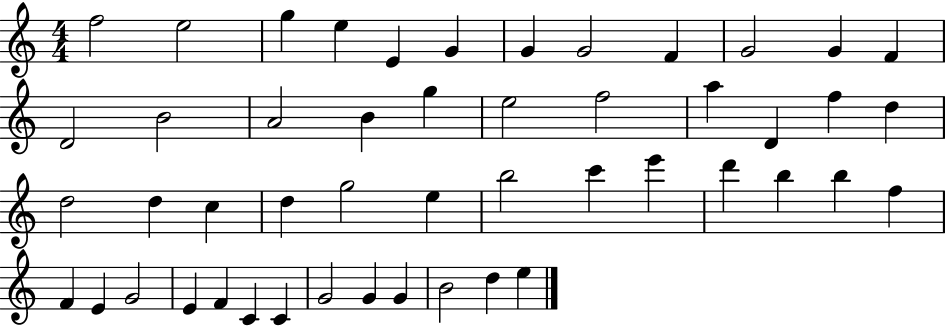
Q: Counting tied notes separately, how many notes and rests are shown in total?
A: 49